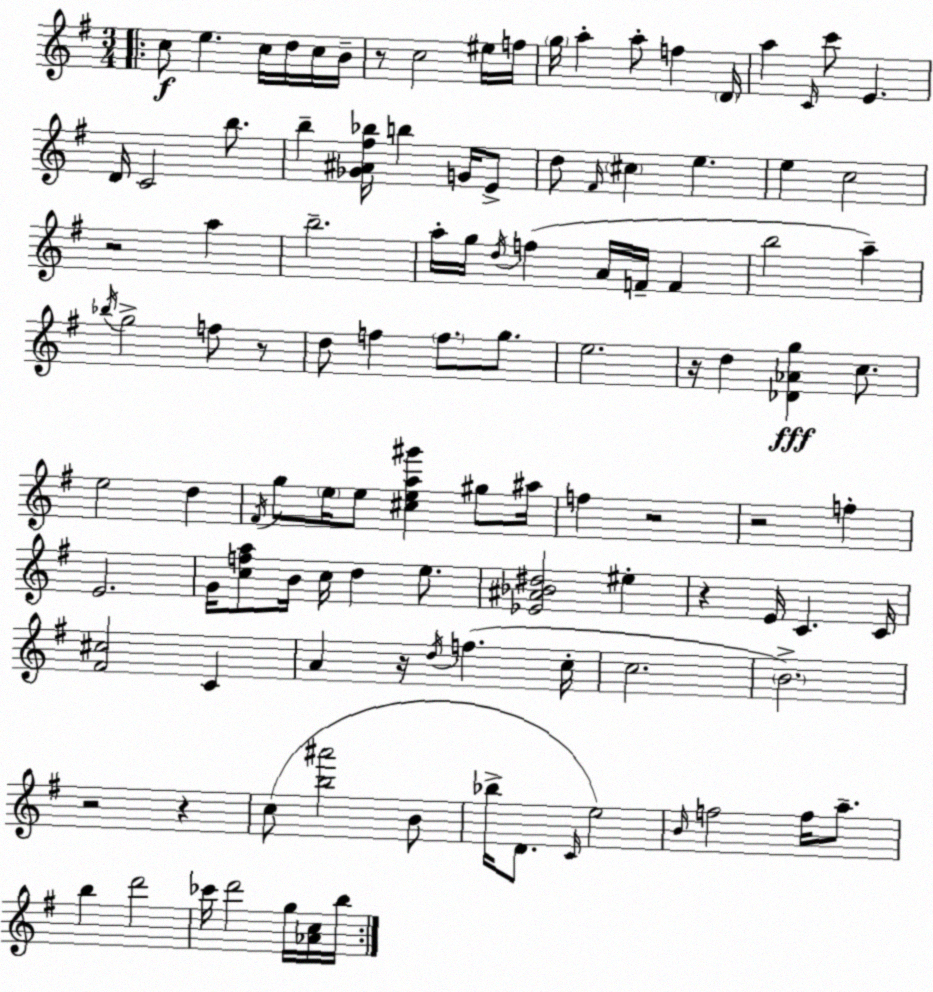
X:1
T:
M:3/4
L:1/8
K:G
|: !f!c e3 c/2 d/2 c/2 !tenuto!B/2 | z c4 ^e/2 =f/2 | g/2 .a2 .a =f2 D/2 | a2 {C/2} c' E3 |
D/2 C4 b3/2 | !tenuto!b2 [_G^Af_b]/2 =b2 =G/2 !accent!E | d {F/2} ^c2 e3 | e2 c4 |
z4 a2 | !tenuto!b6 | .a/2 g/2 {/d/2} (=f2 A/2 !tenuto!=F/2 =F2 | b4 !tenuto!a2) |
{/_b/2} !accent!g4 =f z | d =f2 =f3/2 g3/2 | e6 | z/2 d2 !fff![_D_Ag]2 c3/2 |
e4 d2 | {/F/2} g e/2 e [^cea^g']2 ^g ^a/2 | =f2 z4 | z4 .=f2 |
E6 | G/2 [c=fa] B/2 c/2 d2 e3/2 | [_E^A_B^d]4 .^e2 | z2 E/2 C3 C/2 |
[F^c]4 =C2 | A2 z/2 {/d/2} (=f3 .c/2 | c6 | !accent!B6) |
z4 z2 | (c [b^a']4 B | !accent!_b/2 D3/2 {C/2} e4) | {B/2} =f4 =f/2 !tenuto!a3/2 |
b2 d'4 | _c'/2 d'4 g/2 [_A=c]/2 b/2 :|